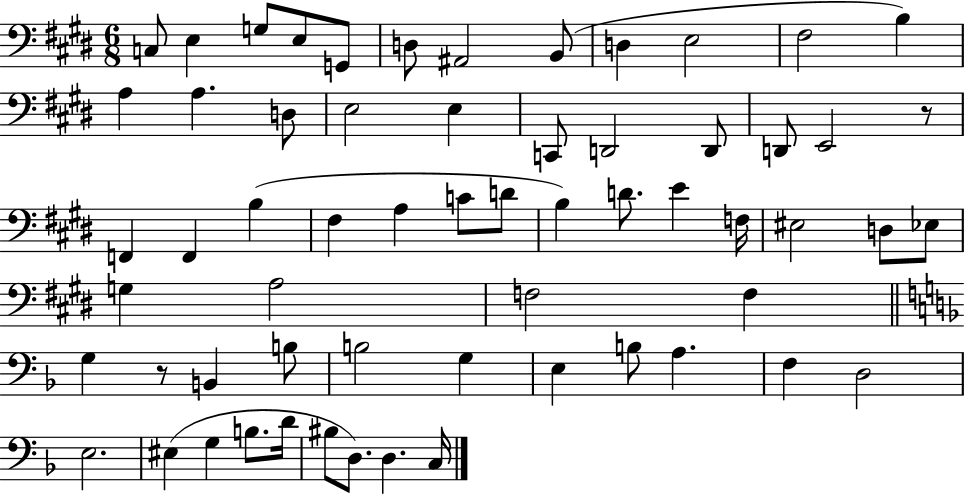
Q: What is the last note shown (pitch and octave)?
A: C3